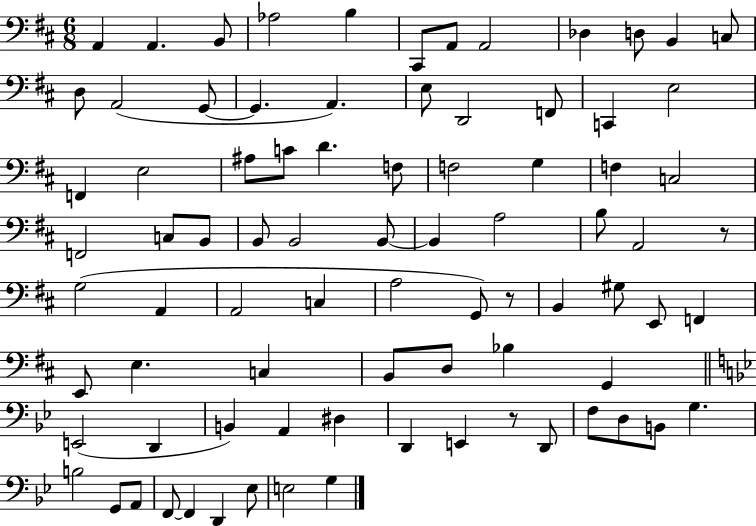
X:1
T:
M:6/8
L:1/8
K:D clef=bass
A,,2 A,,3 B,, | _A,4 B,2 | C,, A,, A,,4 | _D,2 =D, B,,2 =C, |
D, (A,,4 G,,- | G,,3 A,,3) | E, D,,4 =F,, | =C,,2 E,4 |
=F,,2 E,4 | ^A, =C D3 =F, | =F,4 G,2 | =F,2 =C,4 |
=F,,4 =C, B,, | B,, B,,4 B,,- | B,,2 A,4 | B, A,,4 z |
(G,4 A,,2 | A,,4 =C,2 | A,4 G,,) z | B,,2 ^G, E,, =F,,2 |
E,, E,3 =C,2 | B,, D, _B,2 G,,2 ||
K:Bb clef=bass
(=E,,4 D,,2 | =B,,2) A,,2 ^D,2 | D,,2 =E,,2 z D,, | F, D, =B,, G,3 |
=B,4 G,, A,, | F,,- F,,2 D,,2 E, | =E,4 G,2 |]